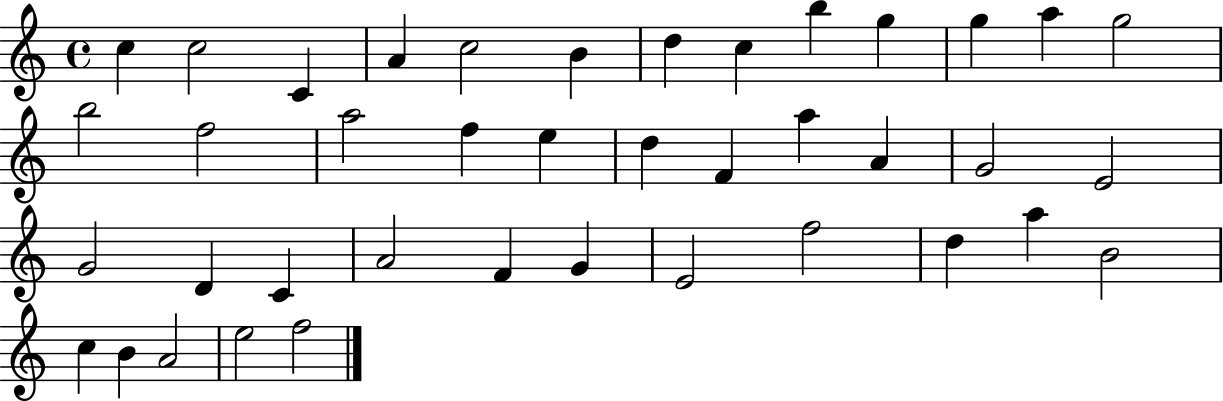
C5/q C5/h C4/q A4/q C5/h B4/q D5/q C5/q B5/q G5/q G5/q A5/q G5/h B5/h F5/h A5/h F5/q E5/q D5/q F4/q A5/q A4/q G4/h E4/h G4/h D4/q C4/q A4/h F4/q G4/q E4/h F5/h D5/q A5/q B4/h C5/q B4/q A4/h E5/h F5/h